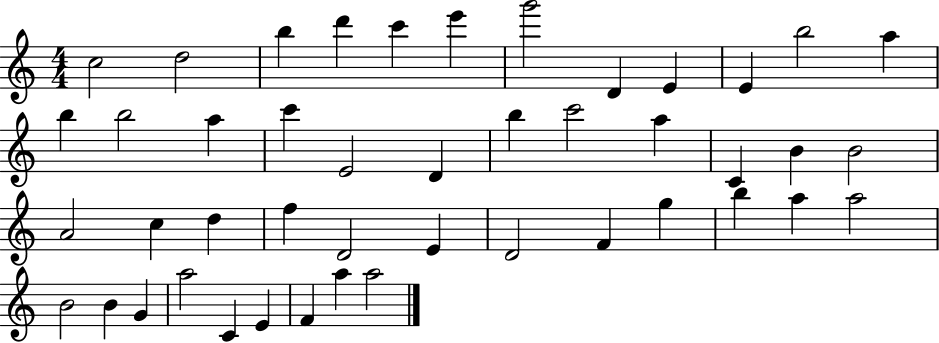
X:1
T:
M:4/4
L:1/8
K:C
c4 d4 | b2 d'2 c'2 e'2 | g'4 D2 E2 | E2 b4 a2 |
b2 b4 a2 | c'2 E4 D2 | b2 c'4 a2 | C2 B2 B4 |
A4 c2 d2 | f2 D4 E2 | D4 F2 g2 | b2 a2 a4 |
B4 B2 G2 | a4 C2 E2 | F2 a2 a4 |]